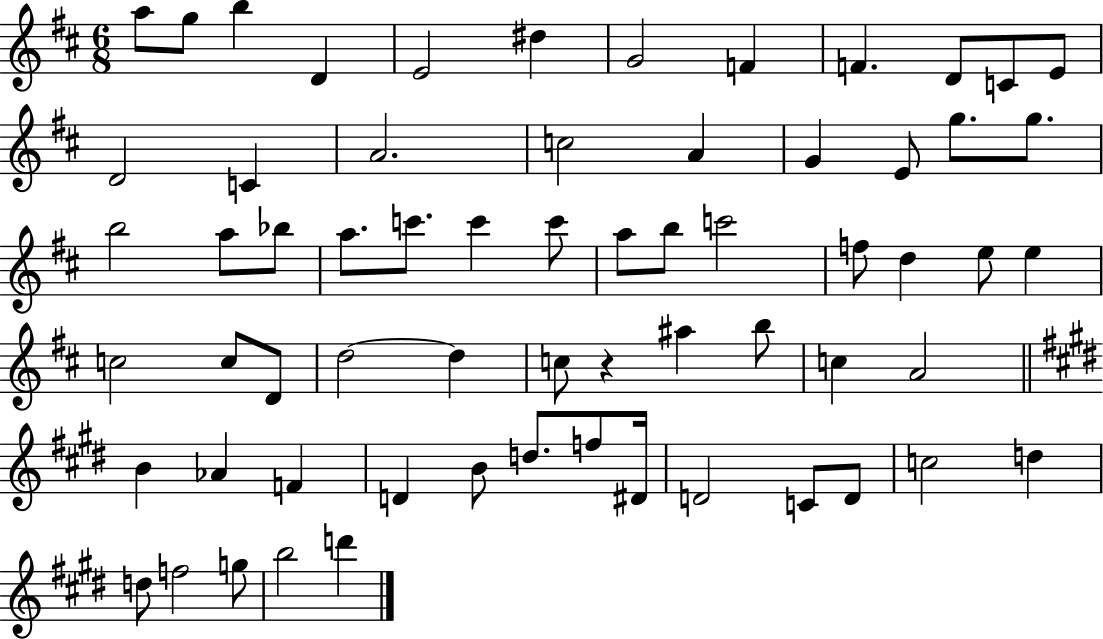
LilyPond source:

{
  \clef treble
  \numericTimeSignature
  \time 6/8
  \key d \major
  a''8 g''8 b''4 d'4 | e'2 dis''4 | g'2 f'4 | f'4. d'8 c'8 e'8 | \break d'2 c'4 | a'2. | c''2 a'4 | g'4 e'8 g''8. g''8. | \break b''2 a''8 bes''8 | a''8. c'''8. c'''4 c'''8 | a''8 b''8 c'''2 | f''8 d''4 e''8 e''4 | \break c''2 c''8 d'8 | d''2~ d''4 | c''8 r4 ais''4 b''8 | c''4 a'2 | \break \bar "||" \break \key e \major b'4 aes'4 f'4 | d'4 b'8 d''8. f''8 dis'16 | d'2 c'8 d'8 | c''2 d''4 | \break d''8 f''2 g''8 | b''2 d'''4 | \bar "|."
}